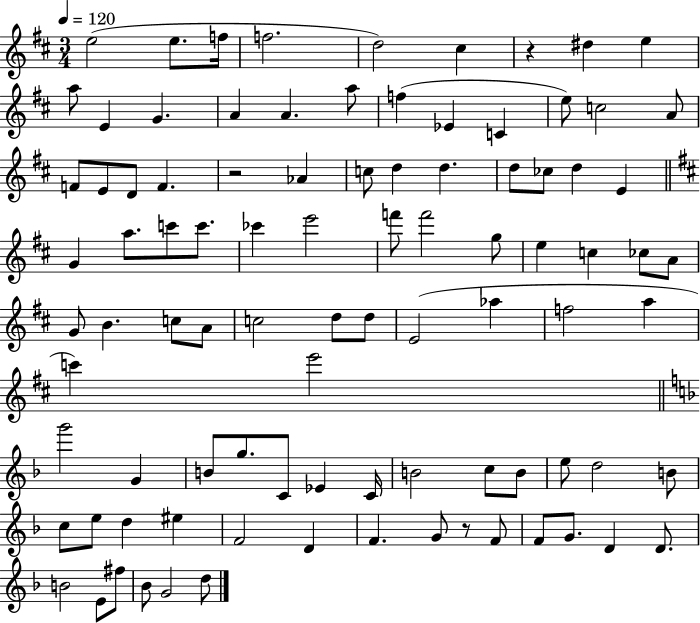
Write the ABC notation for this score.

X:1
T:
M:3/4
L:1/8
Q:1/4=120
K:D
(e4 e3/2 =f/2 | =f6 | d4) c2 | z2 ^d2 e2 |
a E2 G3 | A2 A3 a | (=f2 _E2 =C2 | e) =c4 A |
=F E D =F3 | z4 _A2 | =c d2 d3 | d _c d2 E2 ||
K:Bm
G2 a3/2 =c' =c'3/2 | _c'2 e'4 | =f' =f'4 g | e2 =c2 _c A |
G B3 =c A | =c4 d d | (E4 _a2 | =f4 a2 |
=c'2) e'4 ||
K:Dm
g'4 G2 | =B g3/2 C _E2 C/2 | =B4 c =B | e d4 =B |
c e d2 ^e2 | F4 D2 | F3 G z F | F G3/2 D2 D3/2 |
=B4 E ^f | B G4 d |]